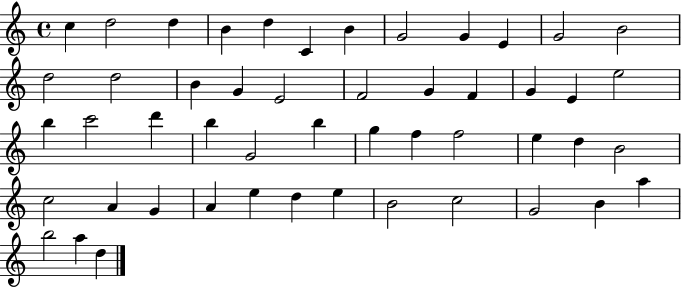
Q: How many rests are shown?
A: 0